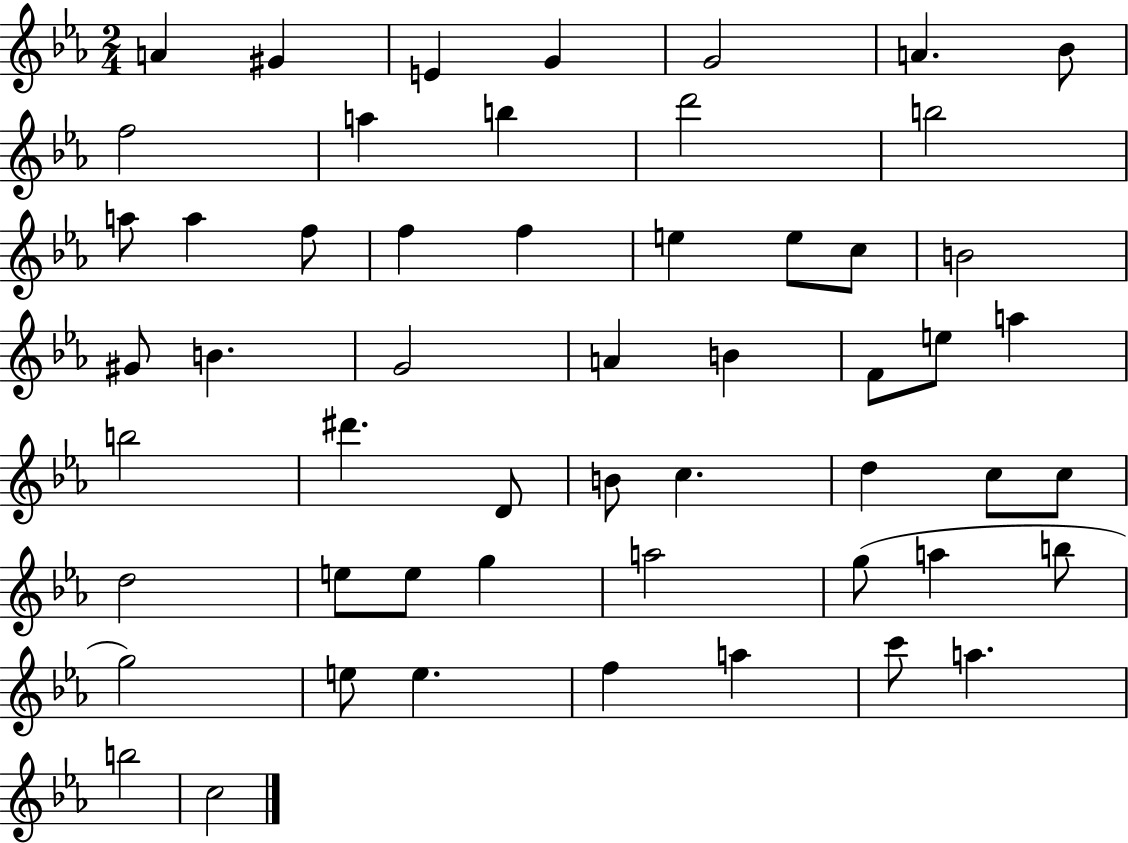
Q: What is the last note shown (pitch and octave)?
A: C5